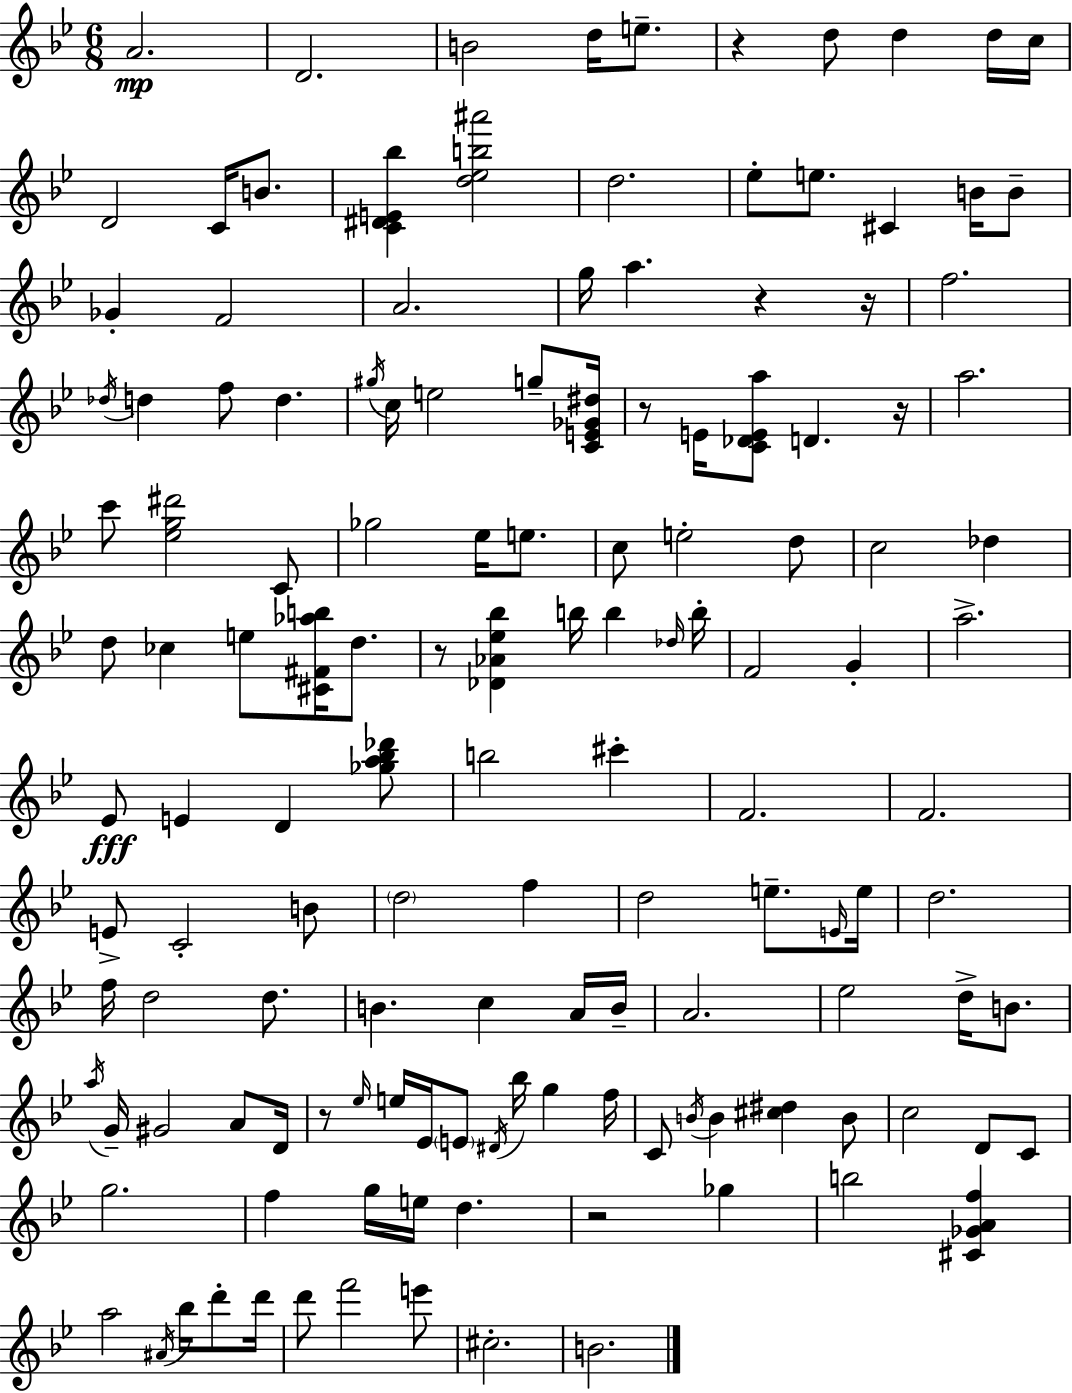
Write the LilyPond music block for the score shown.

{
  \clef treble
  \numericTimeSignature
  \time 6/8
  \key g \minor
  a'2.\mp | d'2. | b'2 d''16 e''8.-- | r4 d''8 d''4 d''16 c''16 | \break d'2 c'16 b'8. | <c' dis' e' bes''>4 <d'' ees'' b'' ais'''>2 | d''2. | ees''8-. e''8. cis'4 b'16 b'8-- | \break ges'4-. f'2 | a'2. | g''16 a''4. r4 r16 | f''2. | \break \acciaccatura { des''16 } d''4 f''8 d''4. | \acciaccatura { gis''16 } c''16 e''2 g''8-- <c' e' ges' dis''>16 | r8 e'16 <c' des' e' a''>8 d'4. r16 | a''2. | \break c'''8 <ees'' g'' dis'''>2 c'8 | ges''2 ees''16 e''8. | c''8 e''2-. d''8 | c''2 des''4 | \break d''8 ces''4 e''8 <cis' fis' aes'' b''>16 d''8. | r8 <des' aes' ees'' bes''>4 b''16 b''4 \grace { des''16 } b''16-. | f'2 g'4-. | a''2.-> | \break ees'8\fff e'4 d'4 <ges'' a'' bes'' des'''>8 | b''2 cis'''4-. | f'2. | f'2. | \break e'8-> c'2-. b'8 | \parenthesize d''2 f''4 | d''2 e''8.-- \grace { e'16 } e''16 | d''2. | \break f''16 d''2 d''8. | b'4. c''4 a'16 b'16-- | a'2. | ees''2 d''16-> b'8. | \break \acciaccatura { a''16 } g'16-- gis'2 a'8 d'16 | r8 \grace { ees''16 } e''16 ees'16 \parenthesize e'8 \acciaccatura { dis'16 } bes''16 g''4 f''16 | c'8 \acciaccatura { b'16 } b'4 <cis'' dis''>4 b'8 | c''2 d'8 c'8 | \break g''2. | f''4 g''16 e''16 d''4. | r2 ges''4 | b''2 <cis' ges' a' f''>4 | \break a''2 \acciaccatura { ais'16 } bes''16 d'''8-. d'''16 | d'''8 f'''2 e'''8 | cis''2.-. | b'2. | \break \bar "|."
}